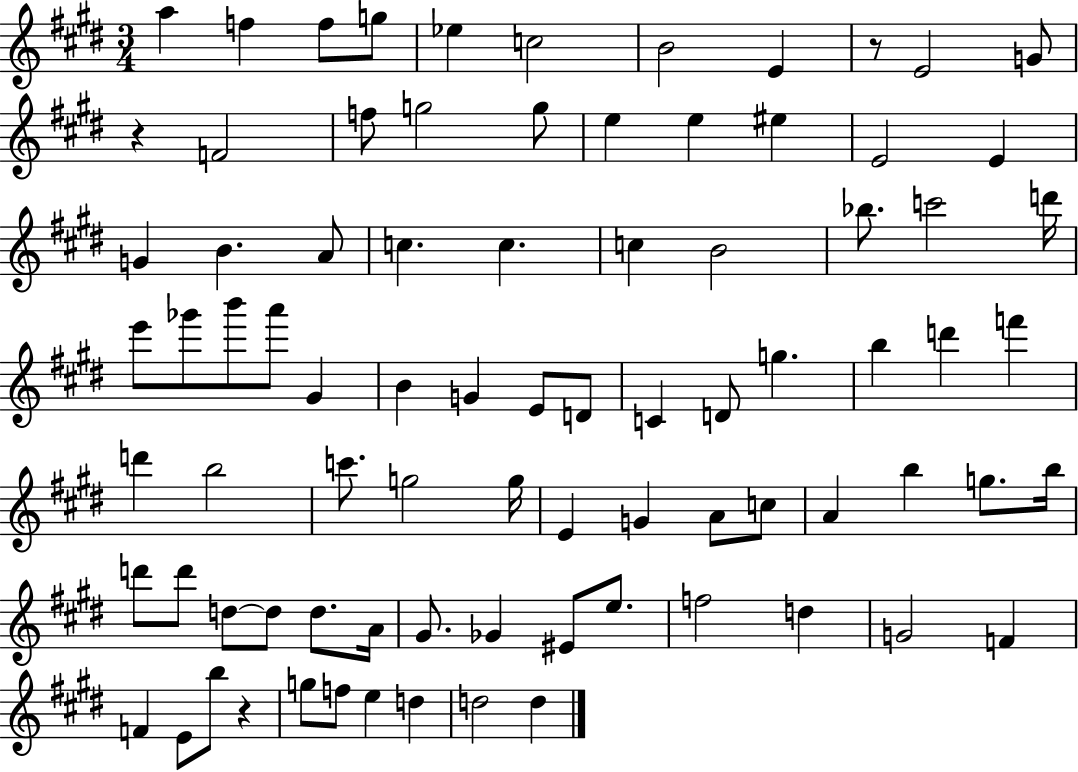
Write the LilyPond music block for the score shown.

{
  \clef treble
  \numericTimeSignature
  \time 3/4
  \key e \major
  a''4 f''4 f''8 g''8 | ees''4 c''2 | b'2 e'4 | r8 e'2 g'8 | \break r4 f'2 | f''8 g''2 g''8 | e''4 e''4 eis''4 | e'2 e'4 | \break g'4 b'4. a'8 | c''4. c''4. | c''4 b'2 | bes''8. c'''2 d'''16 | \break e'''8 ges'''8 b'''8 a'''8 gis'4 | b'4 g'4 e'8 d'8 | c'4 d'8 g''4. | b''4 d'''4 f'''4 | \break d'''4 b''2 | c'''8. g''2 g''16 | e'4 g'4 a'8 c''8 | a'4 b''4 g''8. b''16 | \break d'''8 d'''8 d''8~ d''8 d''8. a'16 | gis'8. ges'4 eis'8 e''8. | f''2 d''4 | g'2 f'4 | \break f'4 e'8 b''8 r4 | g''8 f''8 e''4 d''4 | d''2 d''4 | \bar "|."
}